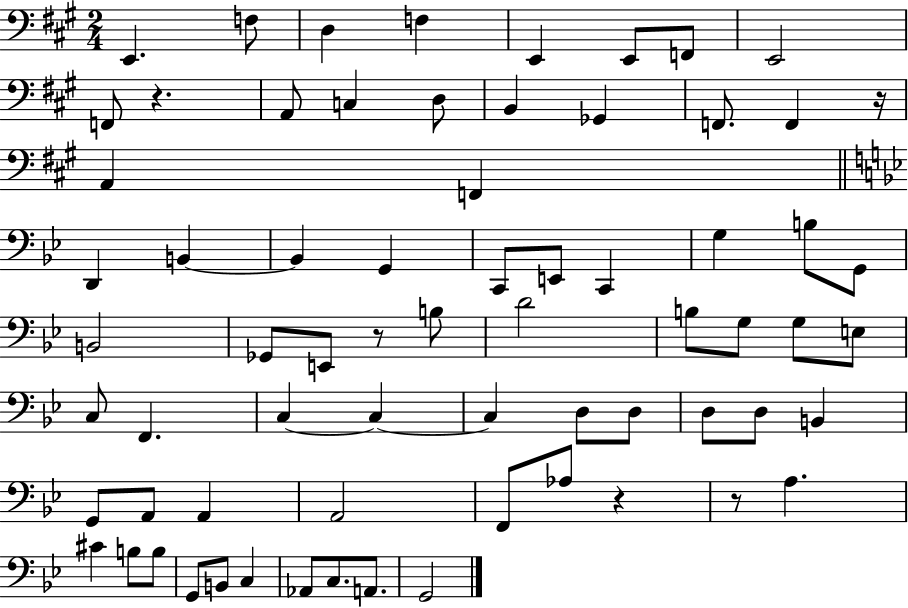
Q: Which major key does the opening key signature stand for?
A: A major